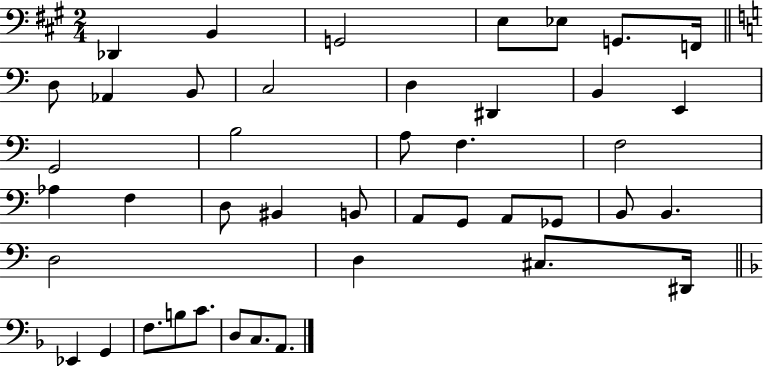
Db2/q B2/q G2/h E3/e Eb3/e G2/e. F2/s D3/e Ab2/q B2/e C3/h D3/q D#2/q B2/q E2/q G2/h B3/h A3/e F3/q. F3/h Ab3/q F3/q D3/e B#2/q B2/e A2/e G2/e A2/e Gb2/e B2/e B2/q. D3/h D3/q C#3/e. D#2/s Eb2/q G2/q F3/e. B3/e C4/e. D3/e C3/e. A2/e.